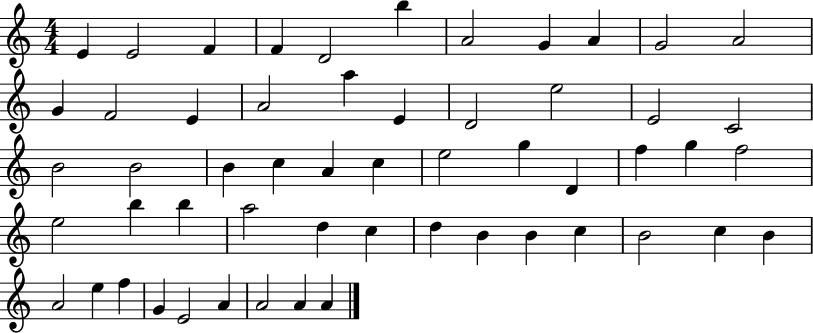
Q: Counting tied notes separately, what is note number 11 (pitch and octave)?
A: A4